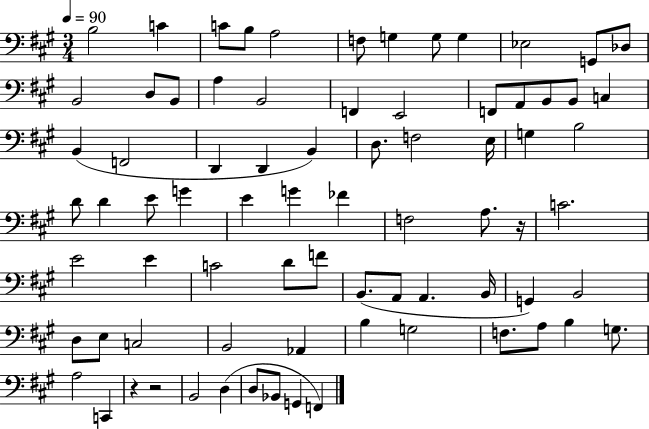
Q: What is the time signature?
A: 3/4